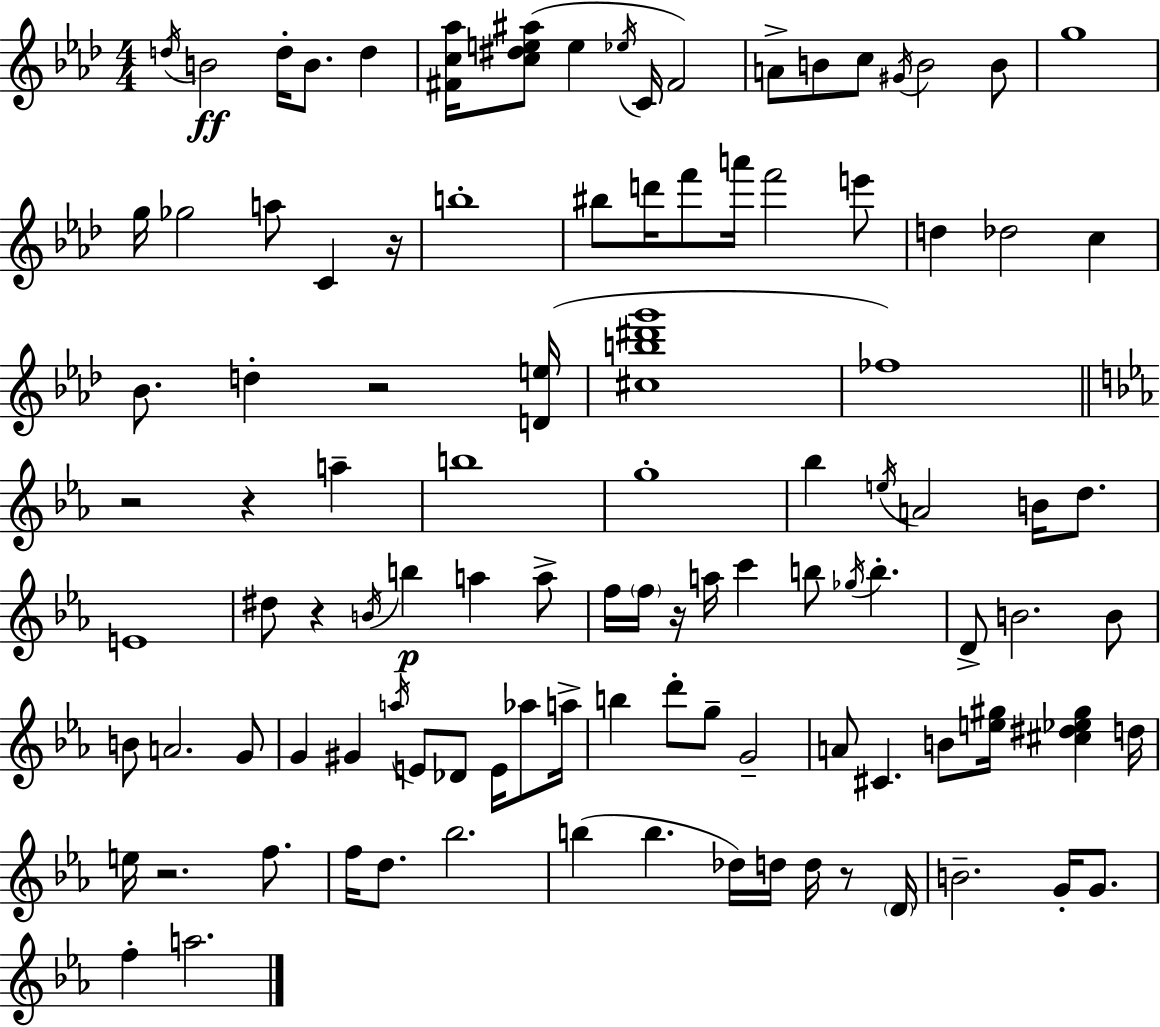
{
  \clef treble
  \numericTimeSignature
  \time 4/4
  \key aes \major
  \acciaccatura { d''16 }\ff b'2 d''16-. b'8. d''4 | <fis' c'' aes''>16 <c'' dis'' e'' ais''>8( e''4 \acciaccatura { ees''16 } c'16 fis'2) | a'8-> b'8 c''8 \acciaccatura { gis'16 } b'2 b'8 | g''1 | \break g''16 ges''2 a''8 c'4 r16 | b''1-. | bis''8 d'''16 f'''8 a'''16 f'''2 e'''8 | d''4 des''2 c''4 | \break bes'8. d''4-. r2 <d' e''>16( | <cis'' b'' dis''' g'''>1 | fes''1) | \bar "||" \break \key ees \major r2 r4 a''4-- | b''1 | g''1-. | bes''4 \acciaccatura { e''16 } a'2 b'16 d''8. | \break e'1 | dis''8 r4 \acciaccatura { b'16 } b''4\p a''4 a''8-> | f''16 \parenthesize f''16 r16 a''16 c'''4 b''8 \acciaccatura { ges''16 } b''4.-. | d'8-> b'2. b'8 | \break b'8 a'2. g'8 | g'4 gis'4 \acciaccatura { a''16 } e'8 des'8 e'16 aes''8 a''16-> | b''4 d'''8-. g''8-- g'2-- | a'8 cis'4. b'8 <e'' gis''>16 <cis'' dis'' ees'' gis''>4 d''16 | \break e''16 r2. f''8. | f''16 d''8. bes''2. | b''4( b''4. des''16) d''16 d''16 r8 \parenthesize d'16 | b'2.-- g'16-. g'8. | \break f''4-. a''2. | \bar "|."
}